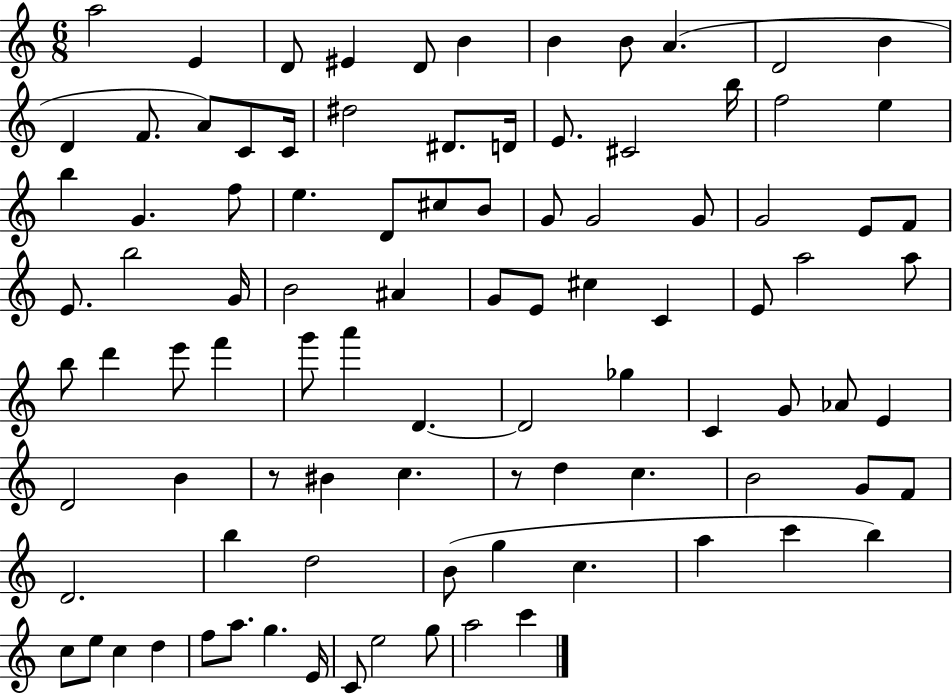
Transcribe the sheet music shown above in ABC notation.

X:1
T:
M:6/8
L:1/8
K:C
a4 E2 | D ^E2 D B2 | B2 B (A3 | D4 B2 |
D2 F3/2 A) C C/2 | ^d4 ^D3/2 =D/2 | E3/2 ^C4 b/2 | f4 e2 |
b2 G3 f | e3 D ^c B | G G4 G | G4 E F |
E3/2 b4 G/2 | B4 ^A2 | G E ^c2 =C2 | E a4 a |
b d'2 e' f'2 | g' a'2 D3- | D4 _g2 | C2 G _A E2 |
D4 B2 | z ^B2 c3 | z d2 c3 | B4 G F |
D6 | b2 d4 | (B g2 c3 | a2 c'2 b2) |
c e c2 d2 | f a3/2 g3 E/2 | C e4 g | a4 c'2 |]